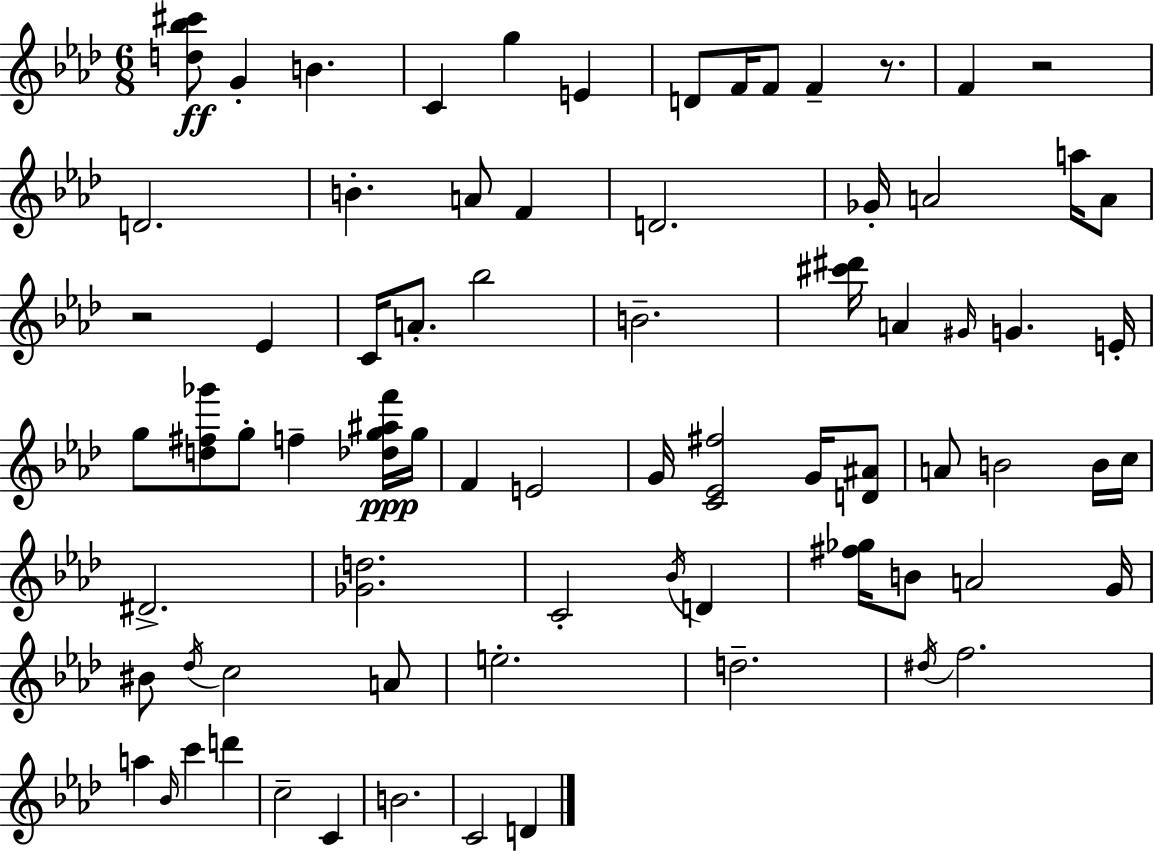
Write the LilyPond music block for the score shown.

{
  \clef treble
  \numericTimeSignature
  \time 6/8
  \key f \minor
  <d'' bes'' cis'''>8\ff g'4-. b'4. | c'4 g''4 e'4 | d'8 f'16 f'8 f'4-- r8. | f'4 r2 | \break d'2. | b'4.-. a'8 f'4 | d'2. | ges'16-. a'2 a''16 a'8 | \break r2 ees'4 | c'16 a'8.-. bes''2 | b'2.-- | <cis''' dis'''>16 a'4 \grace { gis'16 } g'4. e'16-. | \break g''8 <d'' fis'' ges'''>8 g''8-. f''4-- <des'' g'' ais'' f'''>16\ppp g''16 | f'4 e'2 | g'16 <c' ees' fis''>2 g'16 <d' ais'>8 | a'8 b'2 b'16 c''16 | \break dis'2.-> | <ges' d''>2. | c'2-. \acciaccatura { bes'16 } d'4 | <fis'' ges''>16 b'8 a'2 g'16 | \break bis'8 \acciaccatura { des''16 } c''2 a'8 | e''2.-. | d''2.-- | \acciaccatura { dis''16 } f''2. | \break a''4 \grace { bes'16 } c'''4 d'''4 | c''2-- c'4 | b'2. | c'2 d'4 | \break \bar "|."
}